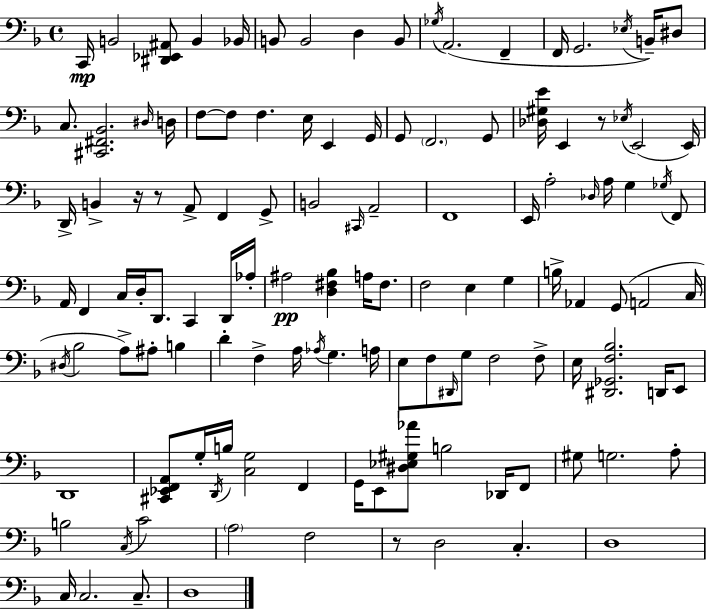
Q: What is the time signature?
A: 4/4